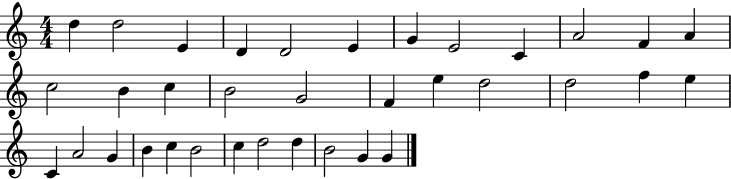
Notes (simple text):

D5/q D5/h E4/q D4/q D4/h E4/q G4/q E4/h C4/q A4/h F4/q A4/q C5/h B4/q C5/q B4/h G4/h F4/q E5/q D5/h D5/h F5/q E5/q C4/q A4/h G4/q B4/q C5/q B4/h C5/q D5/h D5/q B4/h G4/q G4/q